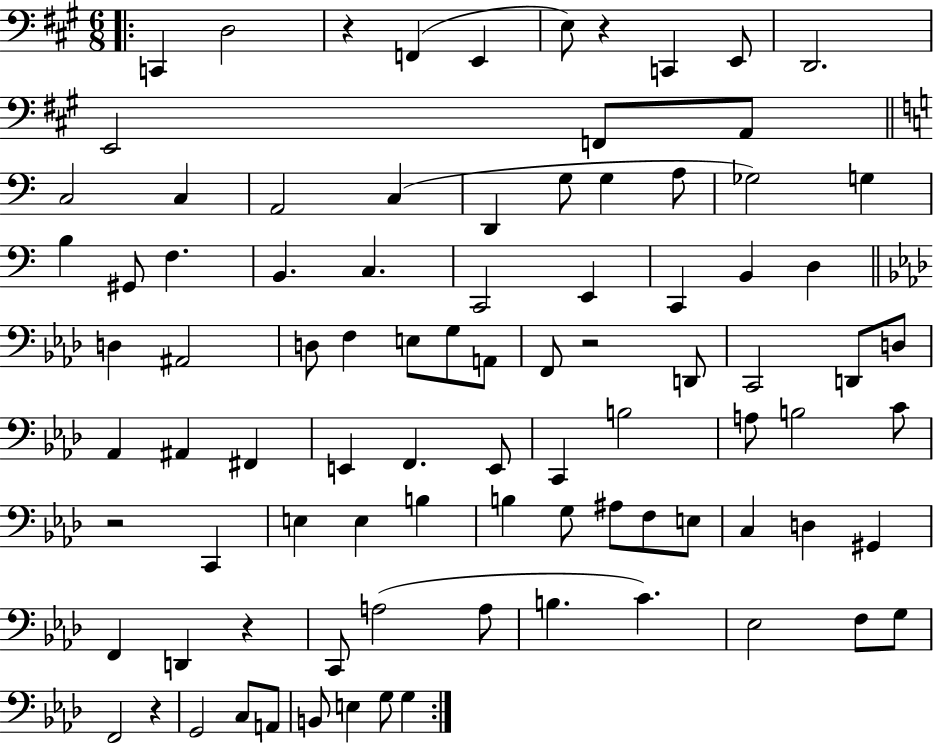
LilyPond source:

{
  \clef bass
  \numericTimeSignature
  \time 6/8
  \key a \major
  \repeat volta 2 { \bar ".|:" c,4 d2 | r4 f,4( e,4 | e8) r4 c,4 e,8 | d,2. | \break e,2 f,8 a,8 | \bar "||" \break \key a \minor c2 c4 | a,2 c4( | d,4 g8 g4 a8 | ges2) g4 | \break b4 gis,8 f4. | b,4. c4. | c,2 e,4 | c,4 b,4 d4 | \break \bar "||" \break \key aes \major d4 ais,2 | d8 f4 e8 g8 a,8 | f,8 r2 d,8 | c,2 d,8 d8 | \break aes,4 ais,4 fis,4 | e,4 f,4. e,8 | c,4 b2 | a8 b2 c'8 | \break r2 c,4 | e4 e4 b4 | b4 g8 ais8 f8 e8 | c4 d4 gis,4 | \break f,4 d,4 r4 | c,8 a2( a8 | b4. c'4.) | ees2 f8 g8 | \break f,2 r4 | g,2 c8 a,8 | b,8 e4 g8 g4 | }
}